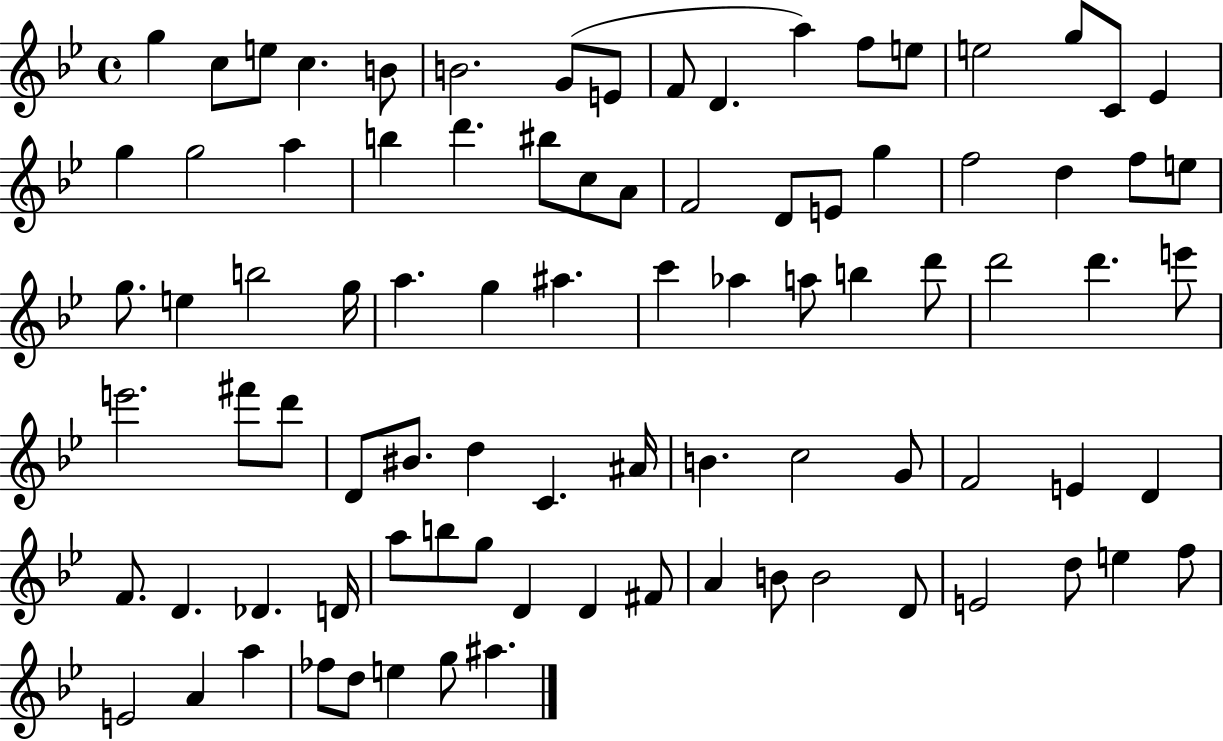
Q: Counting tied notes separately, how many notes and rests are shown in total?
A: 88